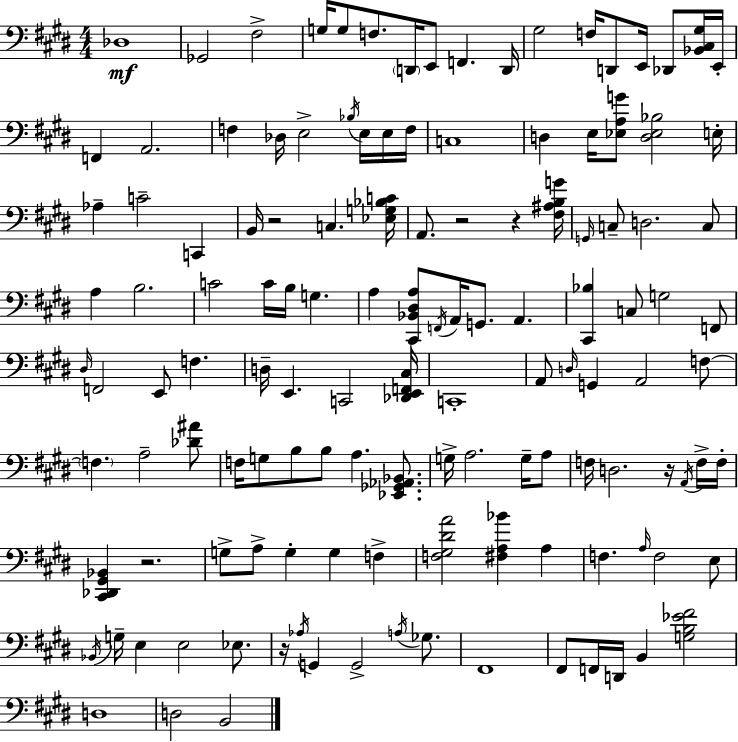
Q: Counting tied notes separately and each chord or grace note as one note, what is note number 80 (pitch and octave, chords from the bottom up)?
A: B3